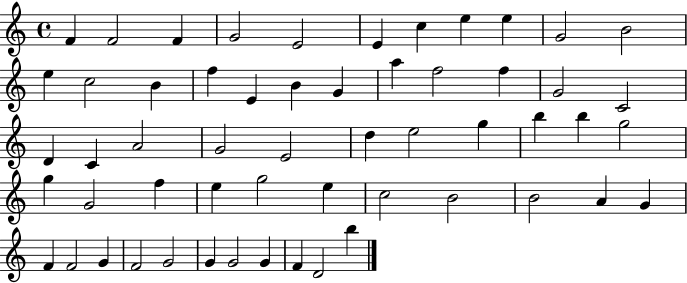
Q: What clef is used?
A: treble